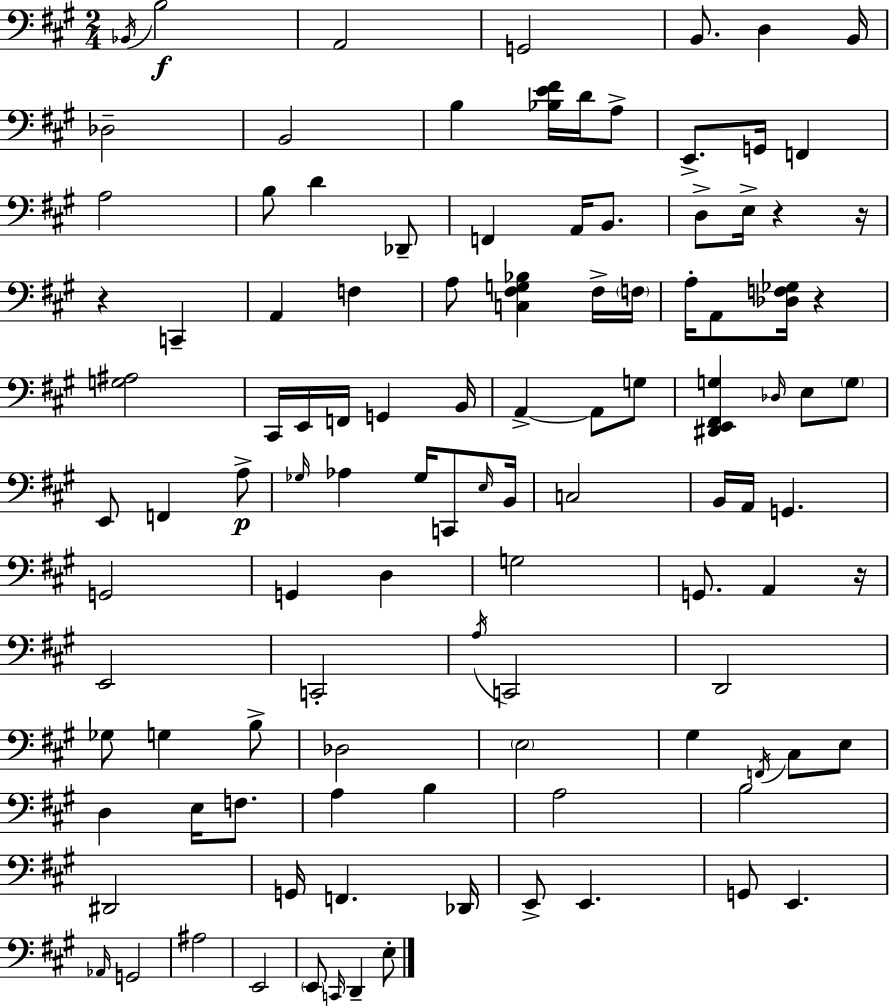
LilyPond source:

{
  \clef bass
  \numericTimeSignature
  \time 2/4
  \key a \major
  \acciaccatura { bes,16 }\f b2 | a,2 | g,2 | b,8. d4 b,16 | \break des2-- | b,2 | b4 <bes e' fis'>16 d'16 a8-> | e,8.-> g,16 f,4 | \break a2 | b8 d'4 des,8-- | f,4 a,16 b,8. | d8-> e16-> r4 r16 | \break r4 c,4-- | a,4 f4 | a8 <c fis g bes>4 fis16-> \parenthesize f16 | a16-. a,8 <des f ges>16 r4 | \break <g ais>2 | cis,16 e,16 f,16 g,4 b,16 | a,4->~ a,8 g8 | <dis, e, fis, g>4 \grace { des16 } e8 \parenthesize g8 | \break e,8 f,4 a8->\p | \grace { ges16 } aes4 ges16 c,8 \grace { e16 } b,16 | c2 | b,16 a,16 g,4. | \break g,2 | g,4 d4 | g2 | g,8. a,4 r16 | \break e,2 | c,2-. | \acciaccatura { a16 } c,2 | d,2 | \break ges8 g4 b8-> | des2 | \parenthesize e2 | gis4 \acciaccatura { f,16 } cis8 e8 | \break d4 e16 f8. | a4 b4 | a2 | b2 | \break dis,2 | g,16 f,4. des,16 | e,8-> e,4. | g,8 e,4. | \break \grace { aes,16 } g,2 | ais2 | e,2 | \parenthesize e,8 \grace { c,16 } d,4-- e8-. | \break \bar "|."
}